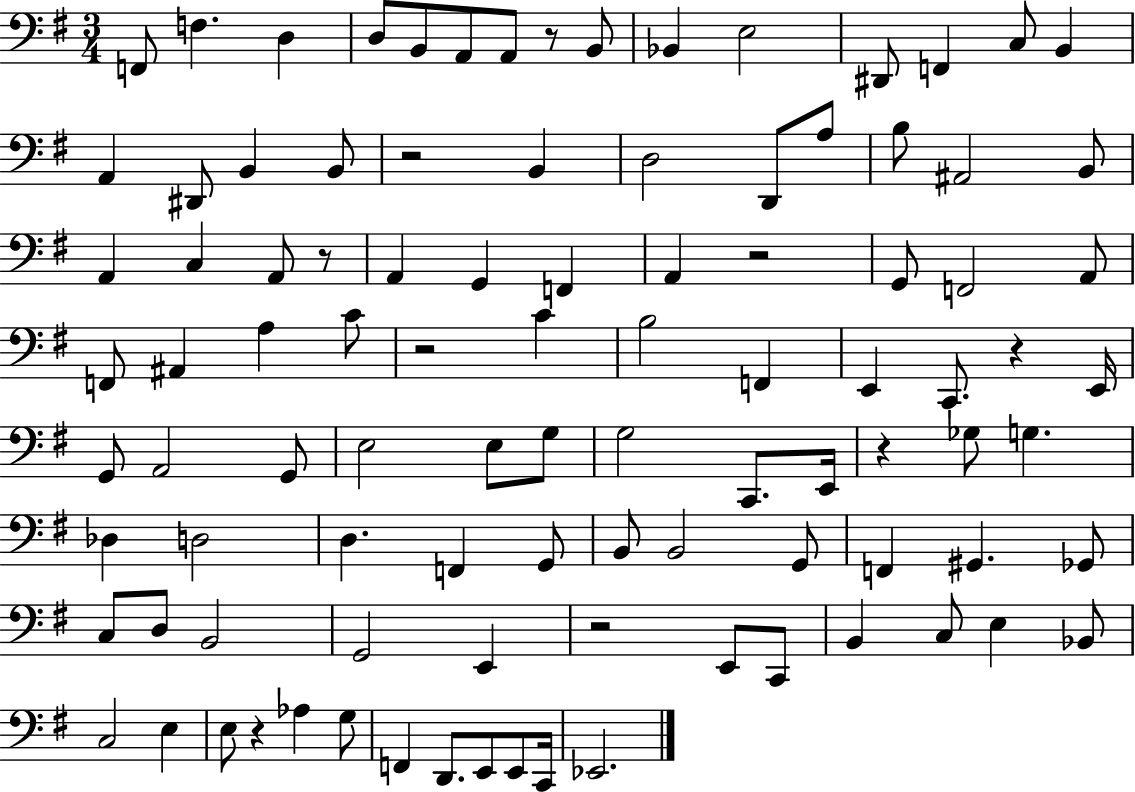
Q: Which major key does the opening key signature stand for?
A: G major